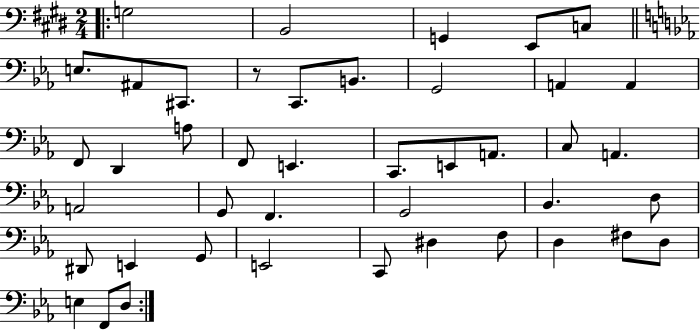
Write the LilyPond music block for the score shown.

{
  \clef bass
  \numericTimeSignature
  \time 2/4
  \key e \major
  \repeat volta 2 { \bar ".|:" g2 | b,2 | g,4 e,8 c8 | \bar "||" \break \key c \minor e8. ais,8 cis,8. | r8 c,8. b,8. | g,2 | a,4 a,4 | \break f,8 d,4 a8 | f,8 e,4. | c,8. e,8 a,8. | c8 a,4. | \break a,2 | g,8 f,4. | g,2 | bes,4. d8 | \break dis,8 e,4 g,8 | e,2 | c,8 dis4 f8 | d4 fis8 d8 | \break e4 f,8 d8 | }
}